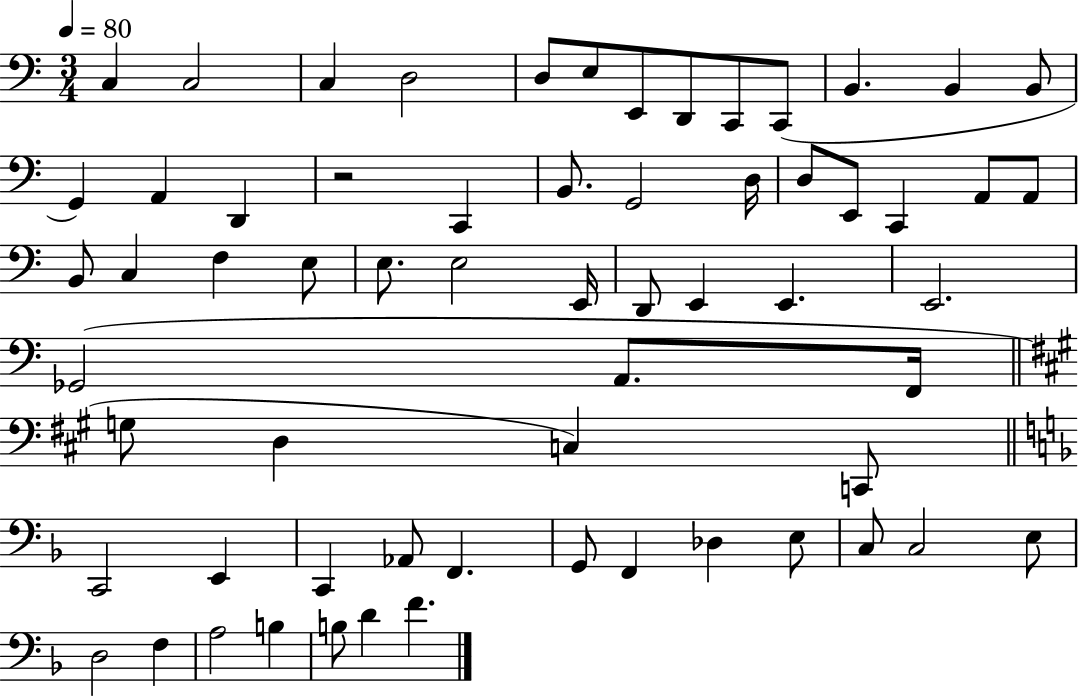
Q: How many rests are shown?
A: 1